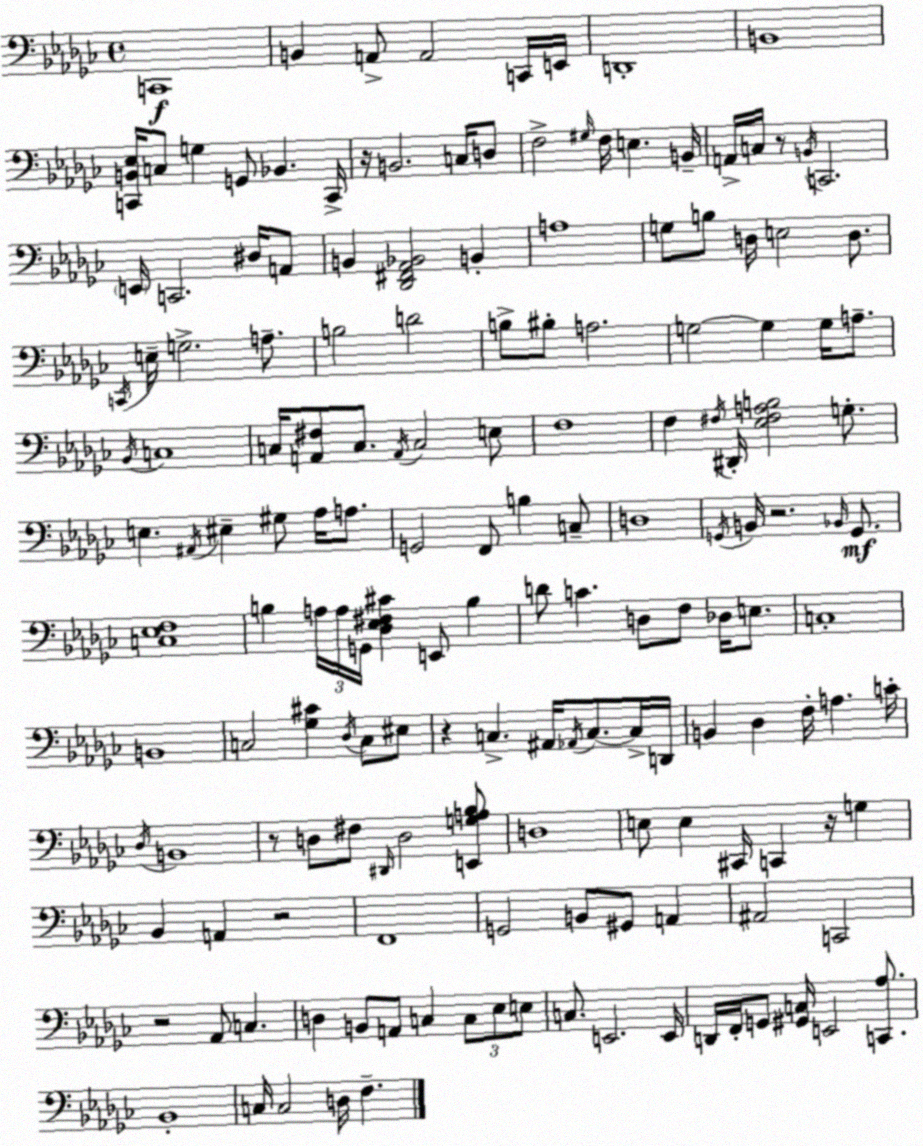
X:1
T:
M:C
L:1/8
K:Ebm clef=bass
!f!=C,,8 | =B,,2 !accent!=A,, =A,,4 =C,,/2 =E,,/2 | .=D,,8 | =B,,8 |
[=C,,=B,,E,]/2 =C, =G,2 =G,, _B,,3 !accent!=C,,/2 | z/2 =B,,6 =C,/2 =D, | !accent!F,4 {^G,/2} F,/2 =E,3 !tenuto!=B,,/2 | !accent!=A,,/2 =C,/2 z {/=B,,/2} =C,,6 |
=E,,/2 =C,,6 ^D,/2 =A,, | =B,,2 [D,,^F,,A,,_B,,]4 .=B,,2 | =A,8 | =G, =B, =D,/2 =E,4 =D,3/2 |
{/=C,,/2} !tenuto!=E,/2 !accent!=G,6 !tenuto!=A,3/2 | =B,4 =D4 | !accent!=B, .^B, =A,6 | =G,4- =G,2 =G,/2 !tenuto!=A,3/2 |
{/B,,/2} =C,8 | =C,/2 [=A,,^F,] =C,3/2 {/=A,,/2} =C,4 =E, | F,8 | F,2 {/^F,/2} .^D,,/2 [E,^F,=A,=B,]4 .=G,3/2 |
=E,3 {/^A,,/2} !tenuto!^E,2 ^G, _A,/2 =A,3/2 | =G,,4 F,, =B,2 !tenuto!=C, | =D,8 | {/=G,,/2} =B,,/2 z6 {_B,,/2} !mf!=G,,3/2 |
[=C,E,F,]8 | =B,2 (3=A,/2 =A,/2 =G,,/2 [D,E,^F,^C]2 =E,, =B,2 | =D =C3 =D, F, _D,/2 =E,3/2 | .=C,8 |
=B,,8 | =C,4 [G,^C]2 {/D,/2} =C, ^E, | z2 !accent!=C,3 ^A,,/2 {/_A,,/2} =C,3/2- !accent!=C,/2 =D,,/2 | =B,,2 D,2 .F,/2 =A,3 .=C/2 |
{/D,/2} =B,,8 | z =D, ^F, {^D,,/2} =D,4 [=E,,=G,=A,B,] | =D,8 | =E, =E,2 ^C,,/2 =C,,2 z/2 =G,2 |
B,,2 =A,,2 z4 | F,,8 | =G,,4 =B,, ^G,, =A,,2 | ^A,,4 =C,,4 |
z4 A,, =C,3 | =D,2 =B,, =A,, =C,2 (3=C, E, =E, | =C,3/2 =E,,6 =E,,/2 | =D,,/2 .F,,/2 =G,, [^G,,=C,]/2 =E,,4 [=C,,A,]3/2 |
.B,,8 | =C,/2 =C,4 =D,/2 !tenuto!F,3 |]